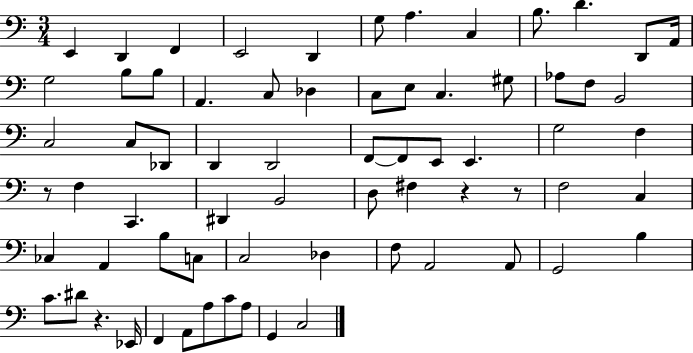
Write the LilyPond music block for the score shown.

{
  \clef bass
  \numericTimeSignature
  \time 3/4
  \key c \major
  e,4 d,4 f,4 | e,2 d,4 | g8 a4. c4 | b8. d'4. d,8 a,16 | \break g2 b8 b8 | a,4. c8 des4 | c8 e8 c4. gis8 | aes8 f8 b,2 | \break c2 c8 des,8 | d,4 d,2 | f,8~ f,8 e,8 e,4. | g2 f4 | \break r8 f4 c,4. | dis,4 b,2 | d8 fis4 r4 r8 | f2 c4 | \break ces4 a,4 b8 c8 | c2 des4 | f8 a,2 a,8 | g,2 b4 | \break c'8. dis'8 r4. ees,16 | f,4 a,8 a8 c'8 a8 | g,4 c2 | \bar "|."
}